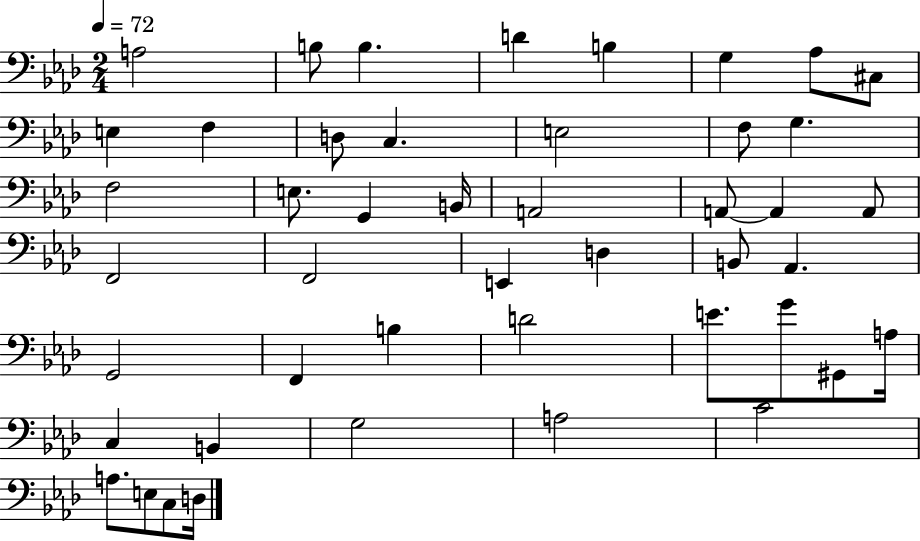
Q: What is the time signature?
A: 2/4